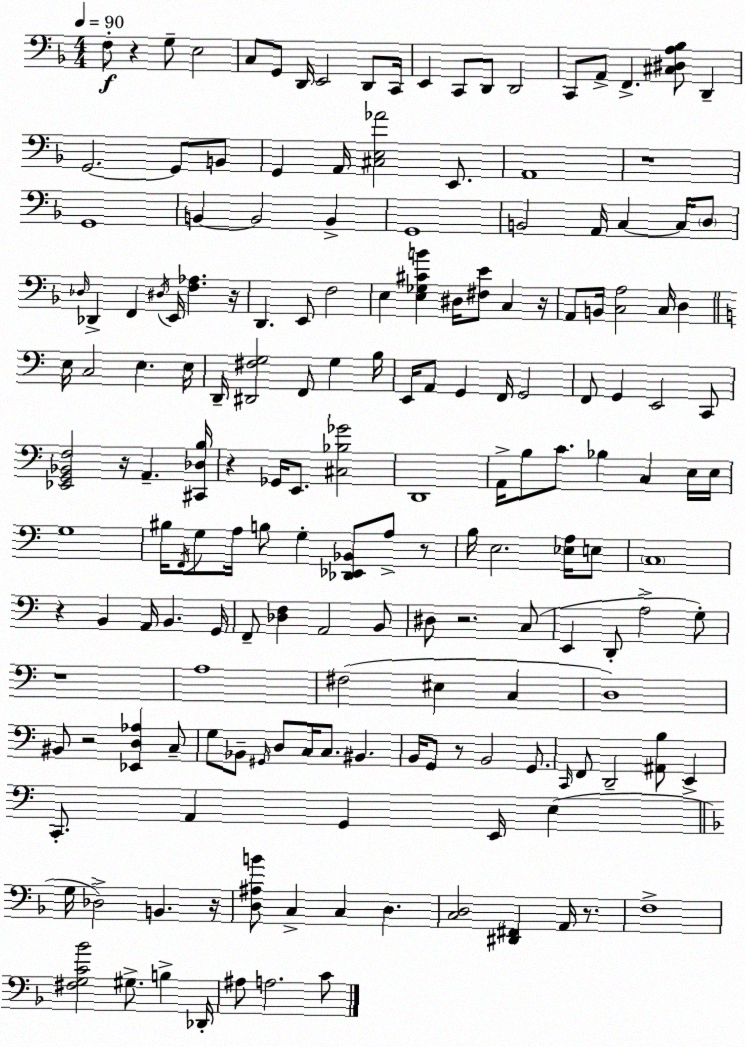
X:1
T:
M:4/4
L:1/8
Q:1/4=90
K:Dm clef=bass
!f!.F, z2 !tenuto!G, E,4 | C, G,, D,,/2 E,,4 D,, C,,/2 | E,,2 C,, D,, D,,4 | C,, !accent!A,, !accent!F,,3 [^C,^D,A,B,] !tenuto!=D,,2 |
G,,6- G,, =B,, | G,,2 A,,/2 [^C,E,_A]4 E,,3/2 | A,,8 | z8 |
G,,8 | =B,,2- =B,,4 !accent!=B,,2 | G,,8 | =B,,4 A,,/2 C,2- C,/2 D, |
{_D,/2} !accent!_D,,2 F,,2 {/^D,/2} E,,/2 [F,_A,]3 z/2 | D,,3 E,, F,4 | E,2 [E,_G,^C=B]2 ^D,/2 [^F,E] =C,2 z/2 | A,, =B,,/2 [C,A,]4 C,/2 D,2 ||
K:C clef=bass
E,/2 C,4 E,3 E,/2 | !tenuto!D,,/2 [^D,,^F,G,]4 =F,, G,2 B,/2 | E,,/2 A,, G,,2 F,,/2 G,,4 | F,, G,,2 E,,4 C,, |
[_E,,G,,_B,,F,]4 z/2 !tenuto!A,,3 [^C,,_D,=B,]/2 | z2 _G,,/2 E,,3/2 [^C,_B,_G]4 | D,,8 | !accent!A,,/2 B, C3/2 _B,2 C,2 E,/2 E,/2 |
G,8 | ^B,/2 {/F,,/2} G, A,/2 =B, .G,2 [_D,,_E,,_B,,] !accent!A, z | B,/2 E,6 [_E,A,]/2 =E, | C,8 |
z2 B,,2 A,,/2 B,,3 G,,/2 | !tenuto!F,, [_D,F,]2 A,,4 B,, | ^D, z6 (C, | E,,2 .D,, !accent!A,4 .G,) |
z8 | A,8 | (^F,4 ^E,2 C,2 | D,8) |
^B,, z4 [_E,,D,_A,]2 !tenuto!C, | G, !tenuto!_B,, {^G,,/2} D, C,/2 C,3/2 ^B,,3 | B,,/2 G,, z B,,4 G,,3/2 | {C,,/2} F,, !tenuto!D,,4 [^A,,B,] !accent!E,,2 |
.C,,3/2 A,,2 G,,2 E,,/2 (E,2 ||
K:F clef=bass
G,/2 !accent!_D,4) =B,,3 z/2 | [D,^A,=B] !accent!C,2 C,2 D,3 | [C,D,]4 [^D,,^F,,]2 A,,/2 z3/2 | !accent!F,8 |
[^F,G,CB]4 !accent!^G,3/2 !accent!=B,2 ._D,,/2 | ^A, =A,6 C |]